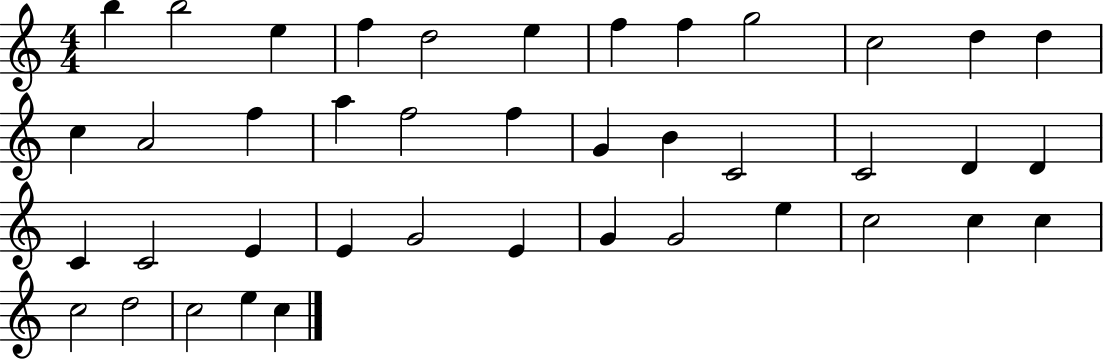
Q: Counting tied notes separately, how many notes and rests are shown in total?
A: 41